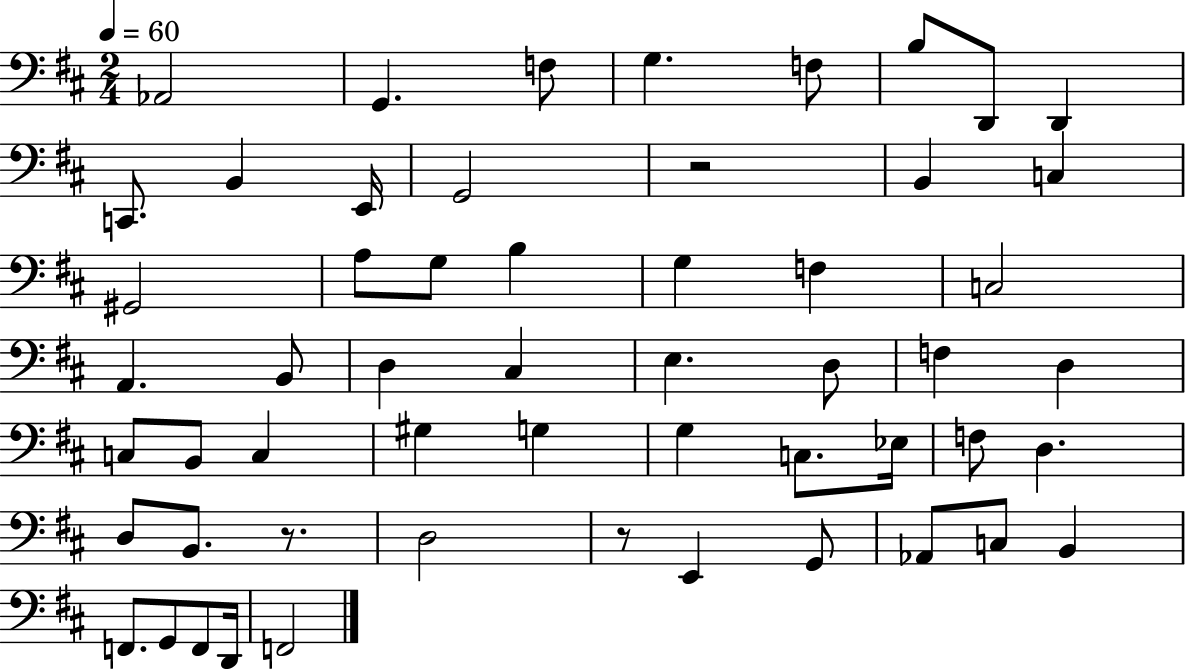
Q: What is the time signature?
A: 2/4